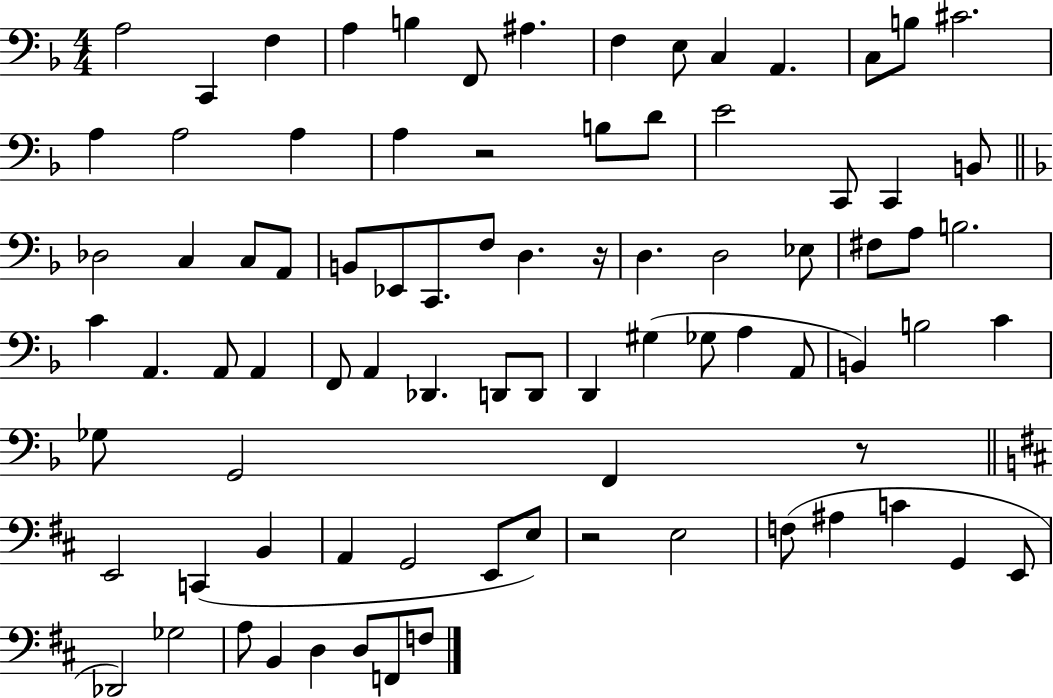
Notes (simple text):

A3/h C2/q F3/q A3/q B3/q F2/e A#3/q. F3/q E3/e C3/q A2/q. C3/e B3/e C#4/h. A3/q A3/h A3/q A3/q R/h B3/e D4/e E4/h C2/e C2/q B2/e Db3/h C3/q C3/e A2/e B2/e Eb2/e C2/e. F3/e D3/q. R/s D3/q. D3/h Eb3/e F#3/e A3/e B3/h. C4/q A2/q. A2/e A2/q F2/e A2/q Db2/q. D2/e D2/e D2/q G#3/q Gb3/e A3/q A2/e B2/q B3/h C4/q Gb3/e G2/h F2/q R/e E2/h C2/q B2/q A2/q G2/h E2/e E3/e R/h E3/h F3/e A#3/q C4/q G2/q E2/e Db2/h Gb3/h A3/e B2/q D3/q D3/e F2/e F3/e